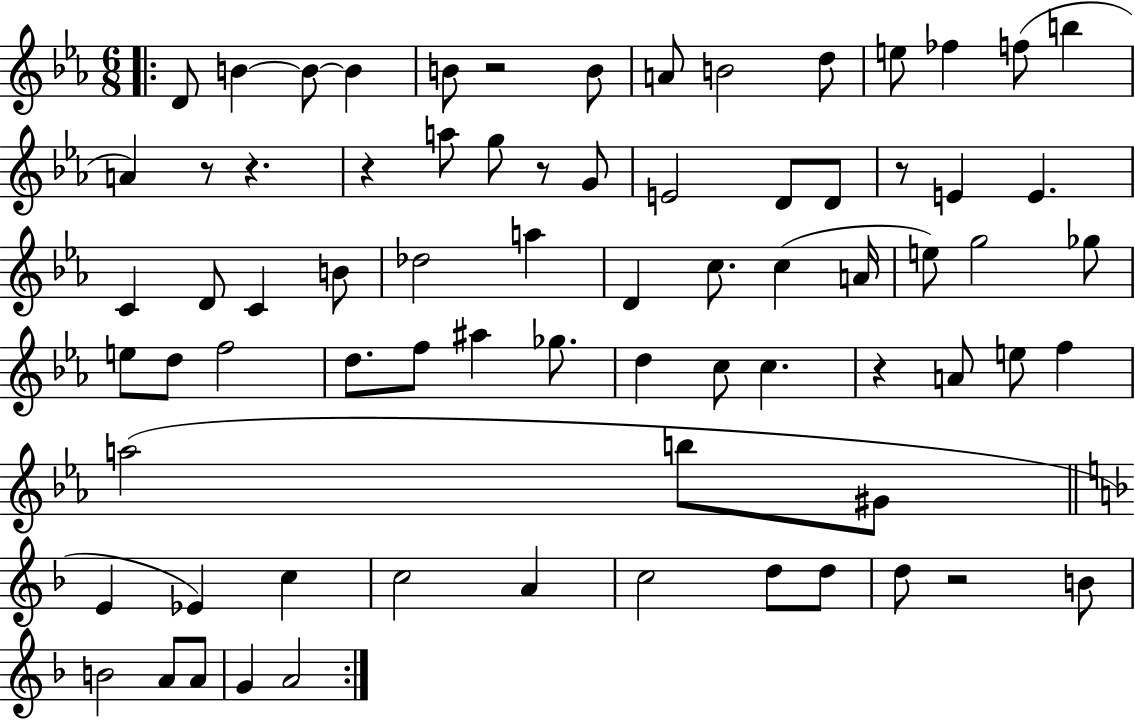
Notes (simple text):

D4/e B4/q B4/e B4/q B4/e R/h B4/e A4/e B4/h D5/e E5/e Fb5/q F5/e B5/q A4/q R/e R/q. R/q A5/e G5/e R/e G4/e E4/h D4/e D4/e R/e E4/q E4/q. C4/q D4/e C4/q B4/e Db5/h A5/q D4/q C5/e. C5/q A4/s E5/e G5/h Gb5/e E5/e D5/e F5/h D5/e. F5/e A#5/q Gb5/e. D5/q C5/e C5/q. R/q A4/e E5/e F5/q A5/h B5/e G#4/e E4/q Eb4/q C5/q C5/h A4/q C5/h D5/e D5/e D5/e R/h B4/e B4/h A4/e A4/e G4/q A4/h